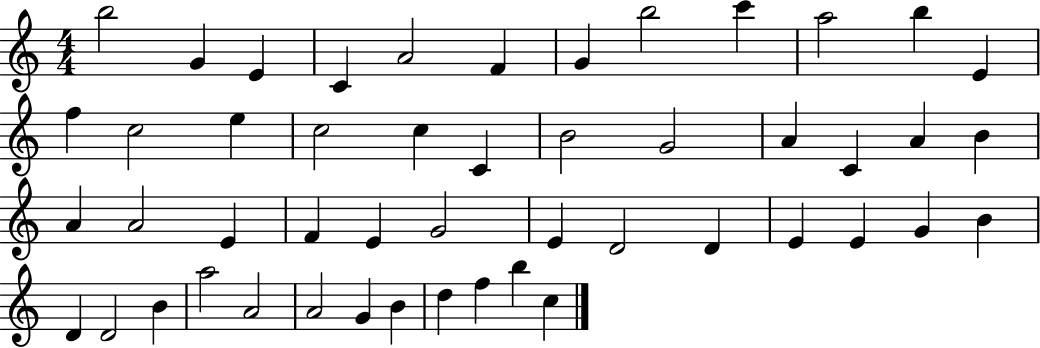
{
  \clef treble
  \numericTimeSignature
  \time 4/4
  \key c \major
  b''2 g'4 e'4 | c'4 a'2 f'4 | g'4 b''2 c'''4 | a''2 b''4 e'4 | \break f''4 c''2 e''4 | c''2 c''4 c'4 | b'2 g'2 | a'4 c'4 a'4 b'4 | \break a'4 a'2 e'4 | f'4 e'4 g'2 | e'4 d'2 d'4 | e'4 e'4 g'4 b'4 | \break d'4 d'2 b'4 | a''2 a'2 | a'2 g'4 b'4 | d''4 f''4 b''4 c''4 | \break \bar "|."
}